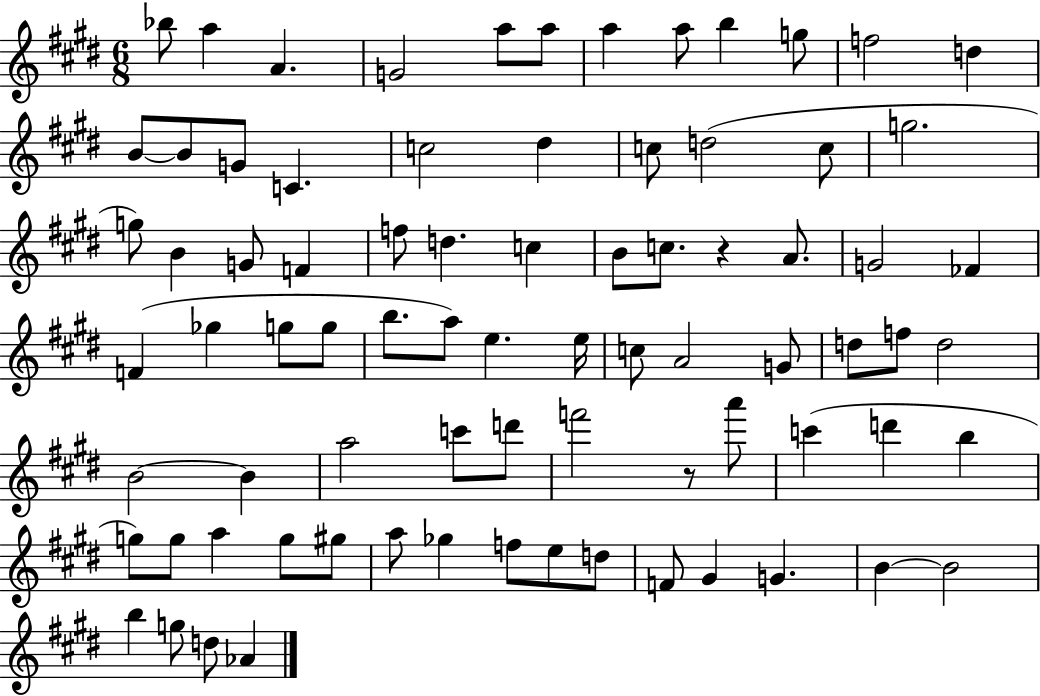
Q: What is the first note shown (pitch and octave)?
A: Bb5